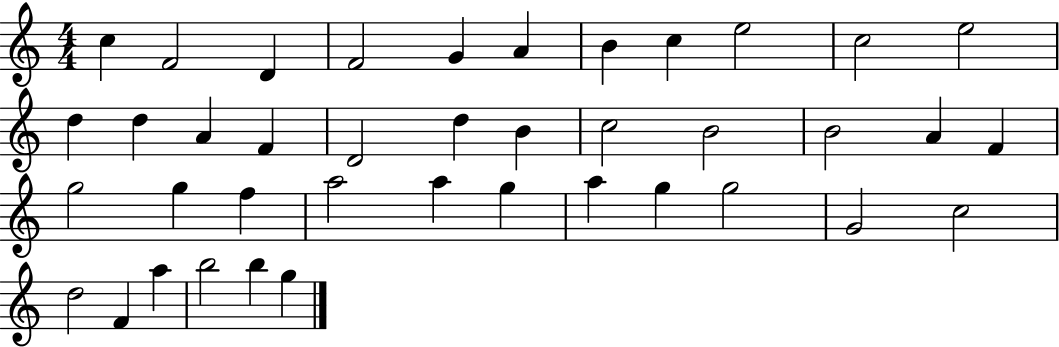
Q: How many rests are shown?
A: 0